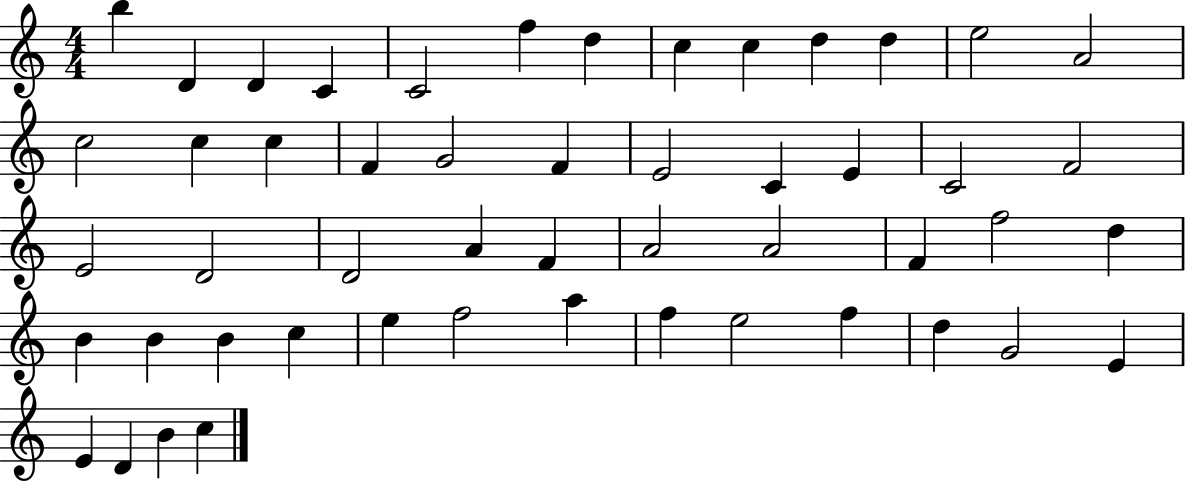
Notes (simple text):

B5/q D4/q D4/q C4/q C4/h F5/q D5/q C5/q C5/q D5/q D5/q E5/h A4/h C5/h C5/q C5/q F4/q G4/h F4/q E4/h C4/q E4/q C4/h F4/h E4/h D4/h D4/h A4/q F4/q A4/h A4/h F4/q F5/h D5/q B4/q B4/q B4/q C5/q E5/q F5/h A5/q F5/q E5/h F5/q D5/q G4/h E4/q E4/q D4/q B4/q C5/q